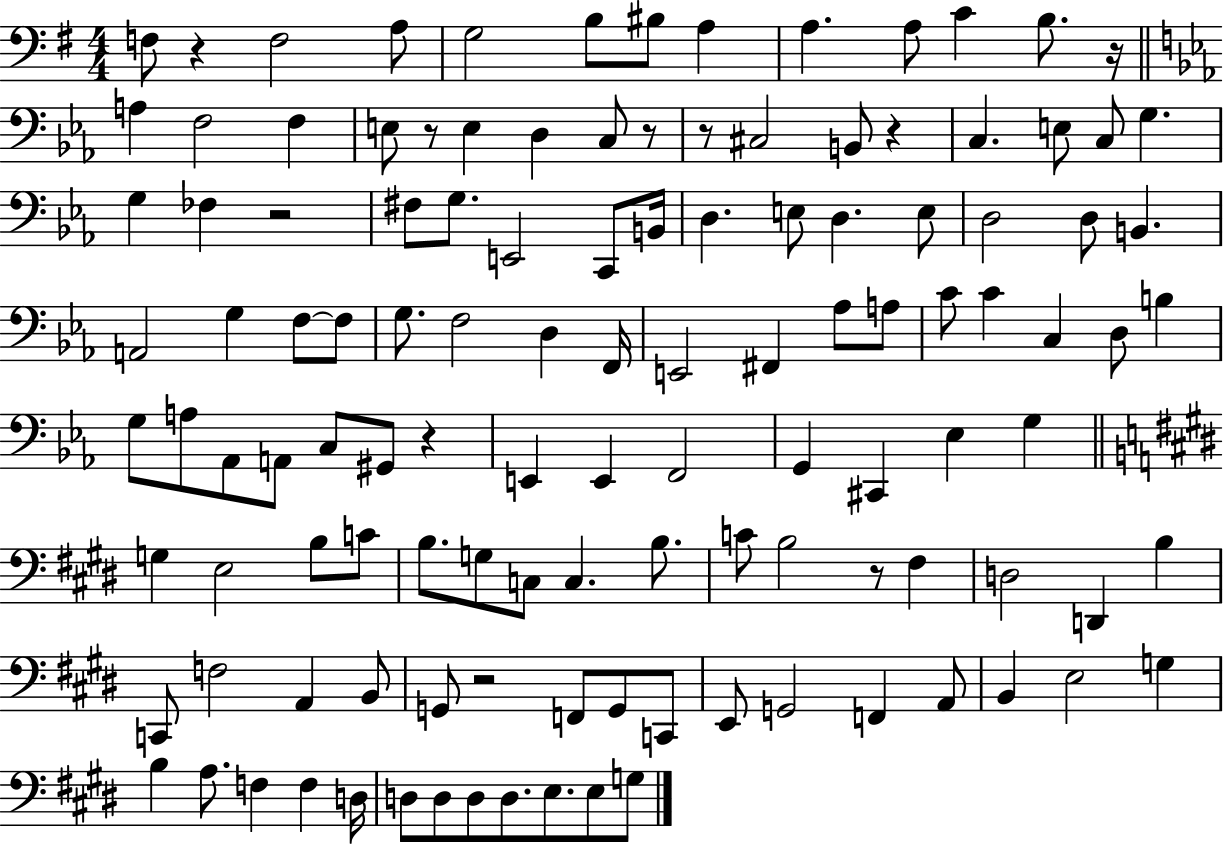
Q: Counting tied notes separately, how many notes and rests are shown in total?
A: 120